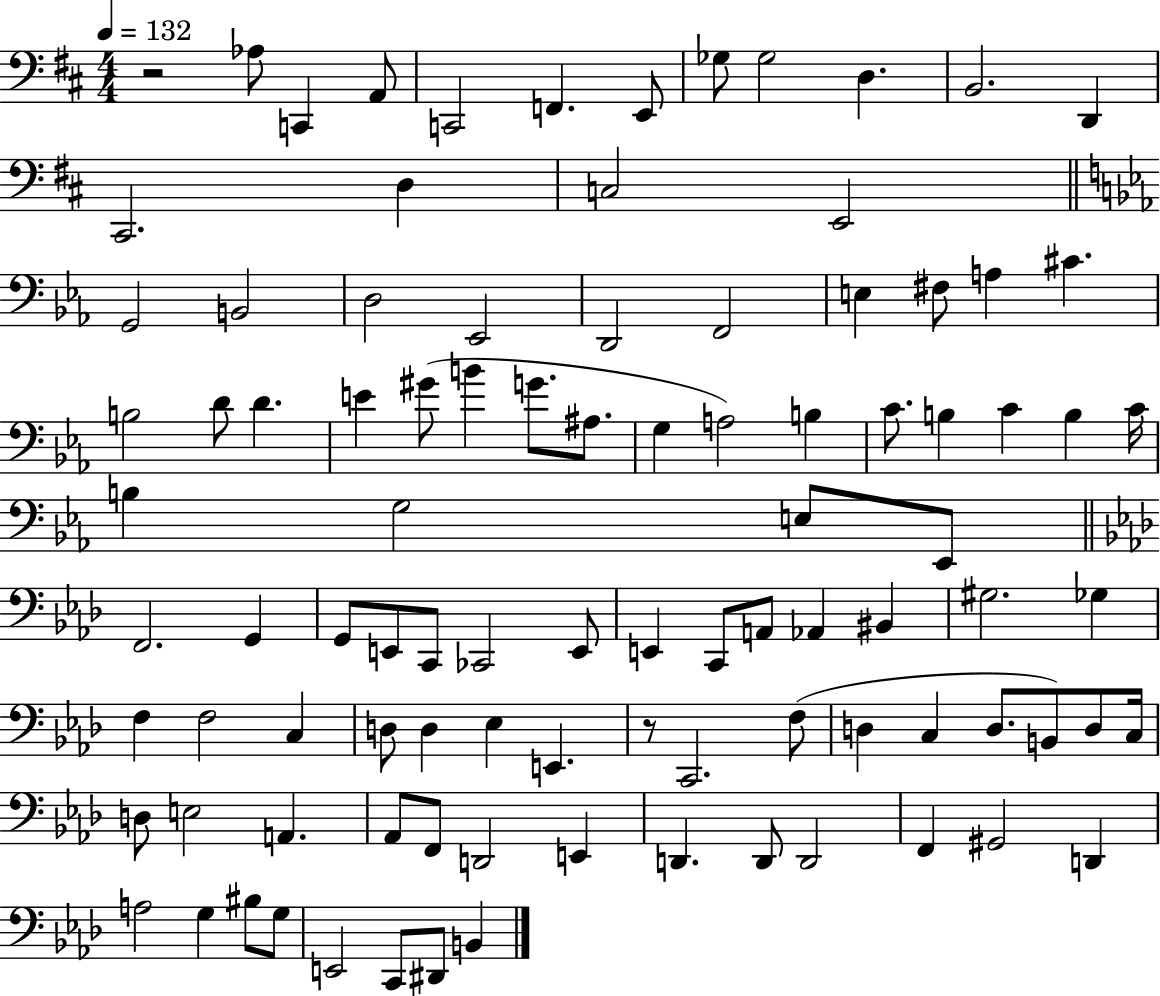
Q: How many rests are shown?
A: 2